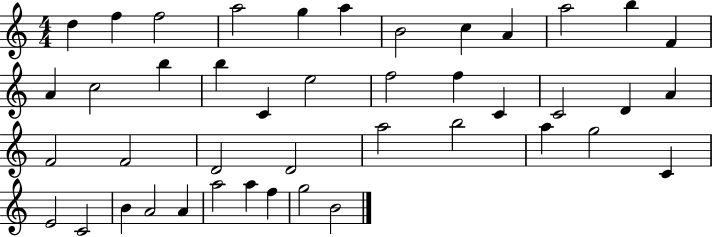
{
  \clef treble
  \numericTimeSignature
  \time 4/4
  \key c \major
  d''4 f''4 f''2 | a''2 g''4 a''4 | b'2 c''4 a'4 | a''2 b''4 f'4 | \break a'4 c''2 b''4 | b''4 c'4 e''2 | f''2 f''4 c'4 | c'2 d'4 a'4 | \break f'2 f'2 | d'2 d'2 | a''2 b''2 | a''4 g''2 c'4 | \break e'2 c'2 | b'4 a'2 a'4 | a''2 a''4 f''4 | g''2 b'2 | \break \bar "|."
}